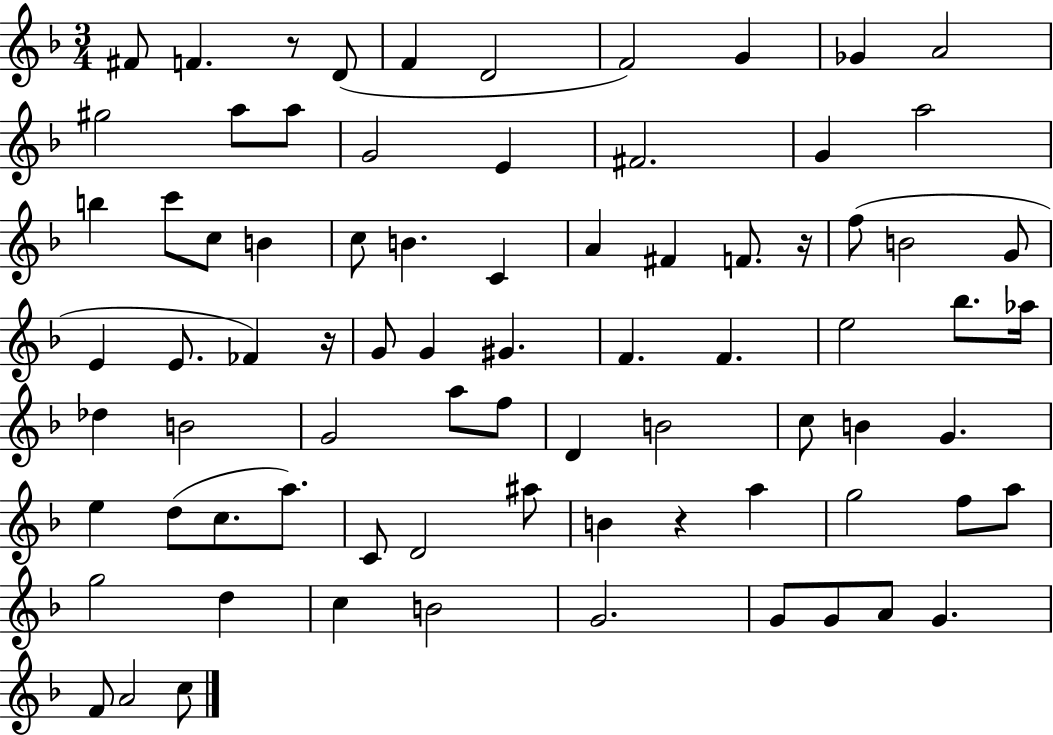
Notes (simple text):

F#4/e F4/q. R/e D4/e F4/q D4/h F4/h G4/q Gb4/q A4/h G#5/h A5/e A5/e G4/h E4/q F#4/h. G4/q A5/h B5/q C6/e C5/e B4/q C5/e B4/q. C4/q A4/q F#4/q F4/e. R/s F5/e B4/h G4/e E4/q E4/e. Fb4/q R/s G4/e G4/q G#4/q. F4/q. F4/q. E5/h Bb5/e. Ab5/s Db5/q B4/h G4/h A5/e F5/e D4/q B4/h C5/e B4/q G4/q. E5/q D5/e C5/e. A5/e. C4/e D4/h A#5/e B4/q R/q A5/q G5/h F5/e A5/e G5/h D5/q C5/q B4/h G4/h. G4/e G4/e A4/e G4/q. F4/e A4/h C5/e